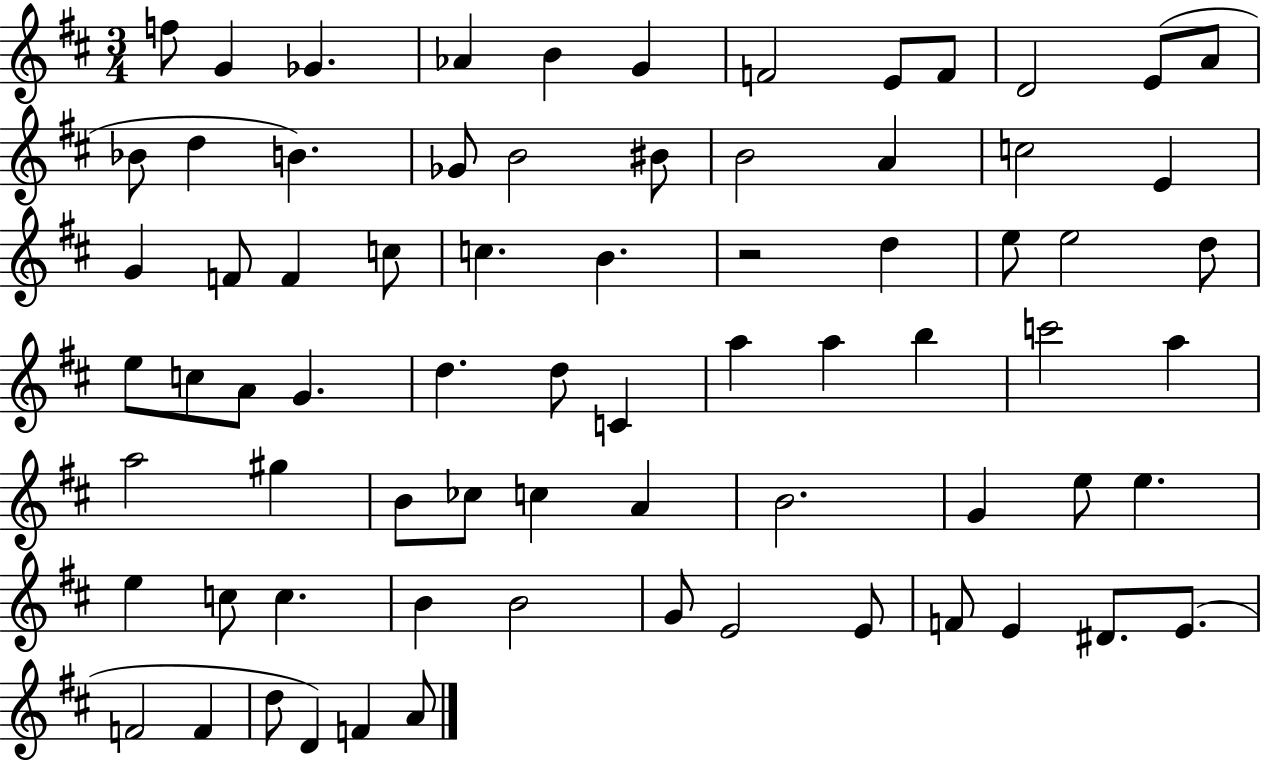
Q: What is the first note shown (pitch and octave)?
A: F5